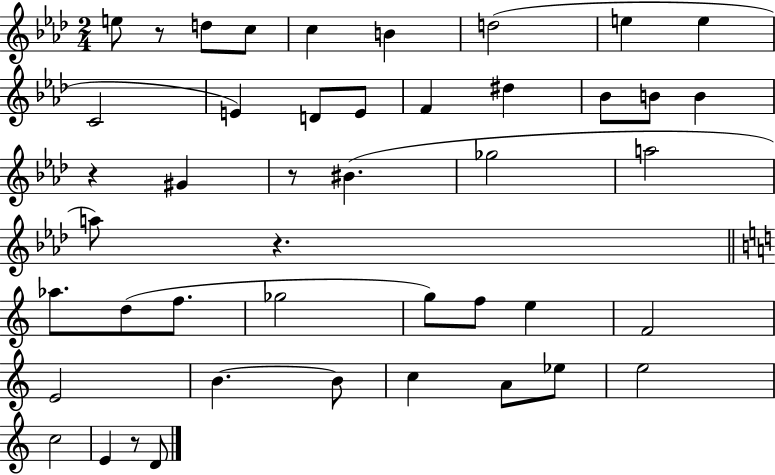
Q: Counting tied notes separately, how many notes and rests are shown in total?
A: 45